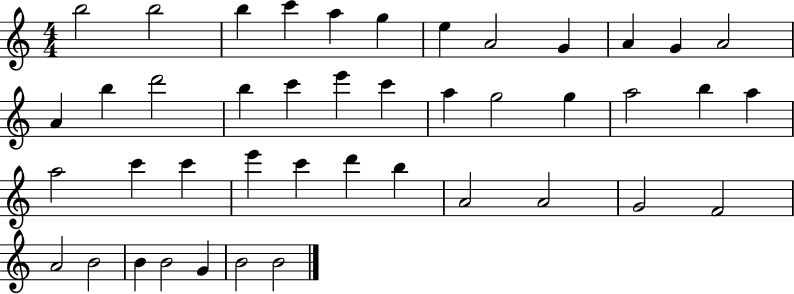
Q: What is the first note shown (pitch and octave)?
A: B5